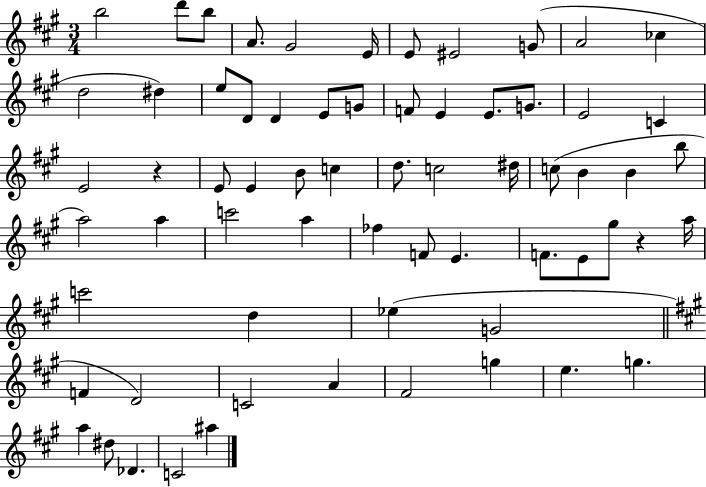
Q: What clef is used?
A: treble